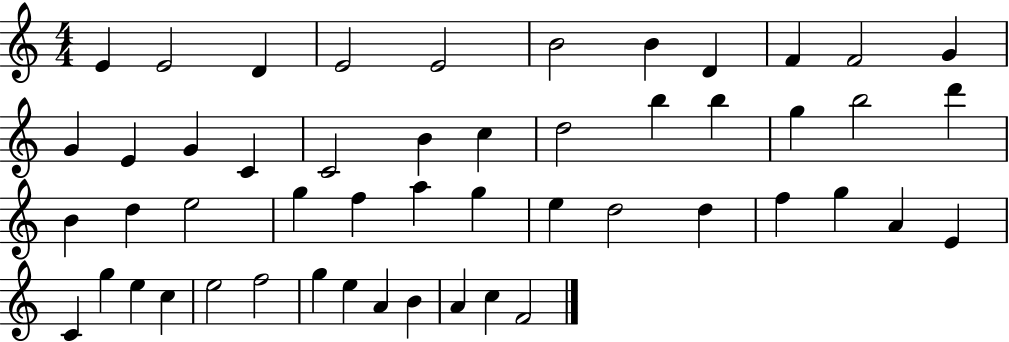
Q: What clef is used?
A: treble